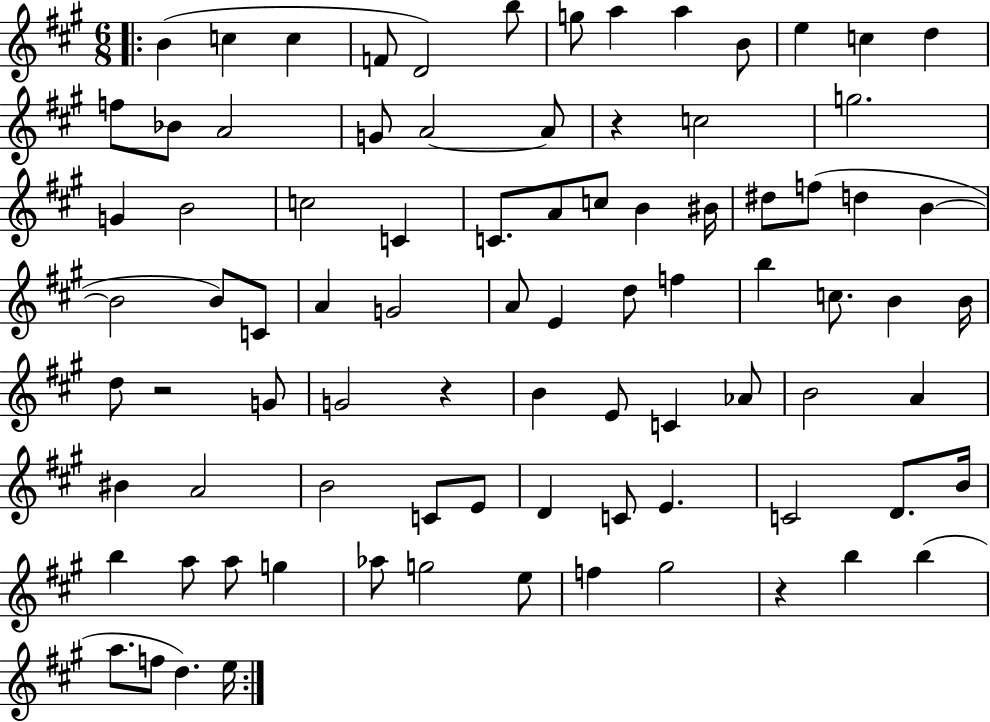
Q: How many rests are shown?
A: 4